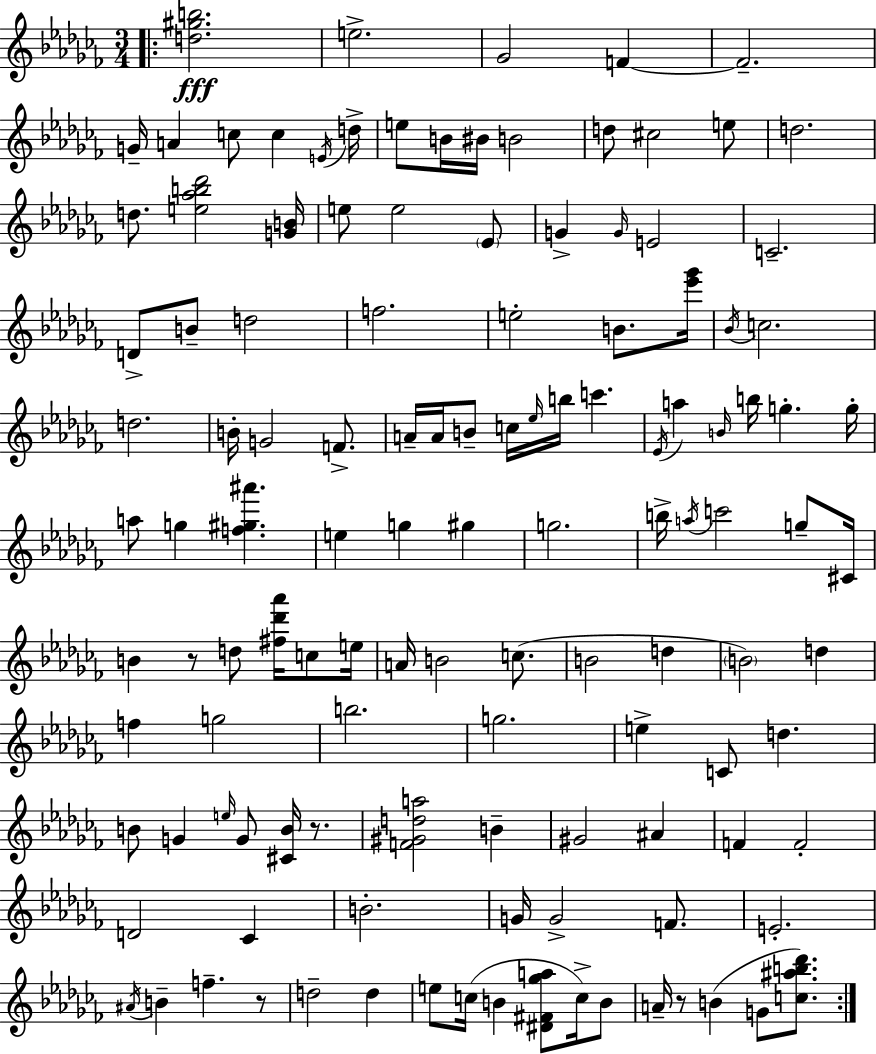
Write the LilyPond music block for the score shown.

{
  \clef treble
  \numericTimeSignature
  \time 3/4
  \key aes \minor
  \repeat volta 2 { \bar ".|:" <d'' gis'' b''>2.\fff | e''2.-> | ges'2 f'4~ | f'2.-- | \break g'16-- a'4 c''8 c''4 \acciaccatura { e'16 } d''16-> | e''8 b'16 bis'16 b'2 | d''8 cis''2 e''8 | d''2. | \break d''8. <e'' aes'' b'' des'''>2 <g' b'>16 | e''8 e''2 \parenthesize ees'8 | g'4-> \grace { g'16 } e'2 | c'2.-- | \break d'8-> b'8-- d''2 | f''2. | e''2-. b'8. <ees''' ges'''>16 | \acciaccatura { bes'16 } c''2. | \break d''2. | b'16-. g'2 f'8.-> | a'16-- a'16 b'8-- c''16 \grace { ees''16 } b''16 c'''4. | \acciaccatura { ees'16 } a''4 \grace { b'16 } b''16 g''4.-. g''16-. | \break a''8 g''4 <f'' gis'' ais'''>4. | e''4 g''4 gis''4 | g''2. | b''16-> \acciaccatura { a''16 } c'''2 g''8-- cis'16 | \break b'4 r8 d''8 <fis'' des''' aes'''>16 c''8 e''16 | a'16 b'2 c''8.( | b'2 d''4 | \parenthesize b'2) d''4 | \break f''4 g''2 | b''2. | g''2. | e''4-> c'8 d''4. | \break b'8 g'4 \grace { e''16 } g'8 <cis' b'>16 r8. | <f' gis' d'' a''>2 b'4-- | gis'2 ais'4 | f'4 f'2-. | \break d'2 ces'4 | b'2.-. | g'16 g'2-> f'8. | e'2.-. | \break \acciaccatura { ais'16 } b'4-- f''4.-- r8 | d''2-- d''4 | e''8 c''16( b'4 <dis' fis' ges'' a''>8 c''16->) b'8 | a'16-- r8 b'4( g'8 <c'' ais'' b'' des'''>8.) | \break }
}